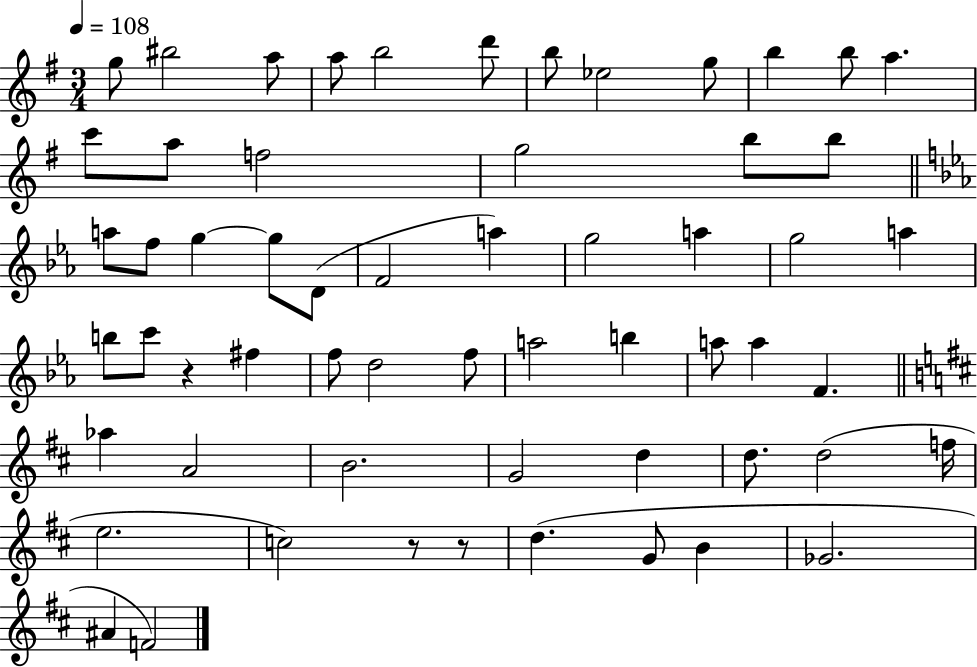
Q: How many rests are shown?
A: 3